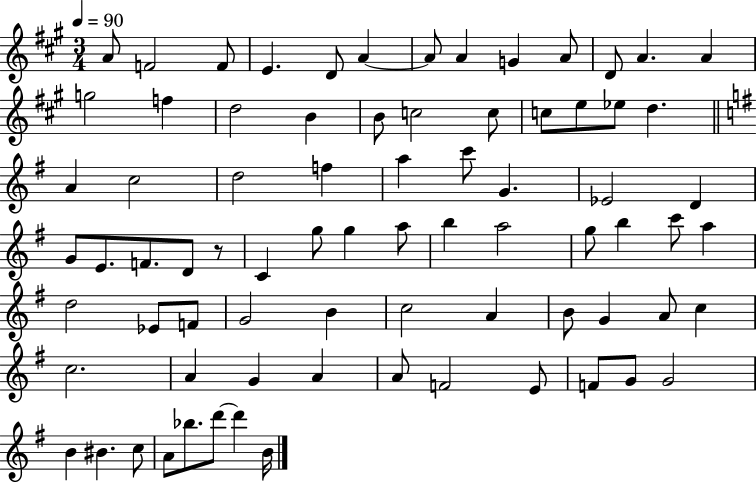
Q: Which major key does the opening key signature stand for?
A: A major